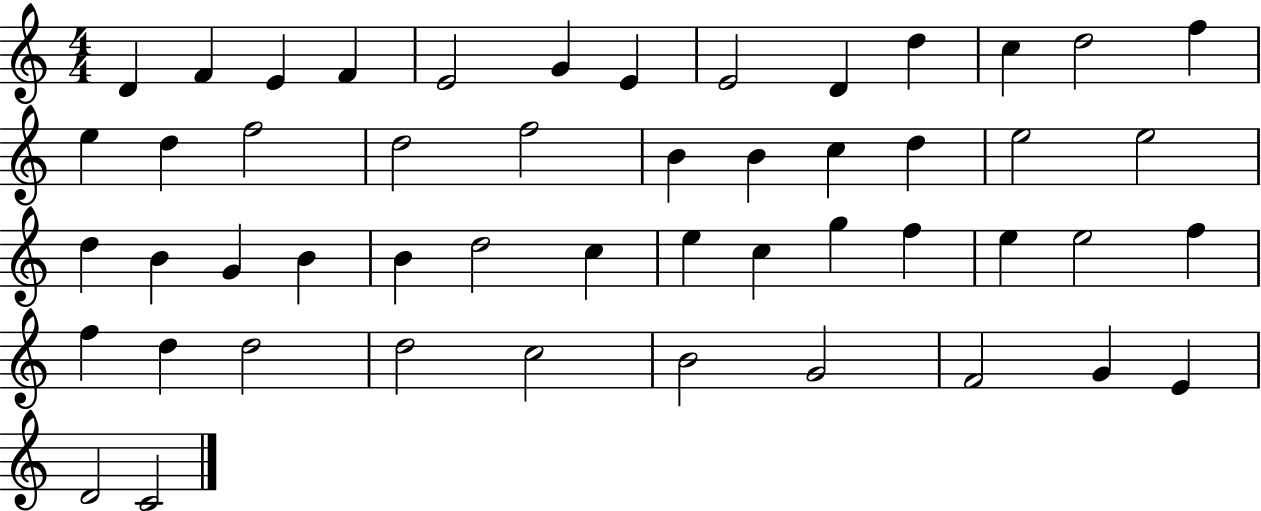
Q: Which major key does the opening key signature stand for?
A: C major